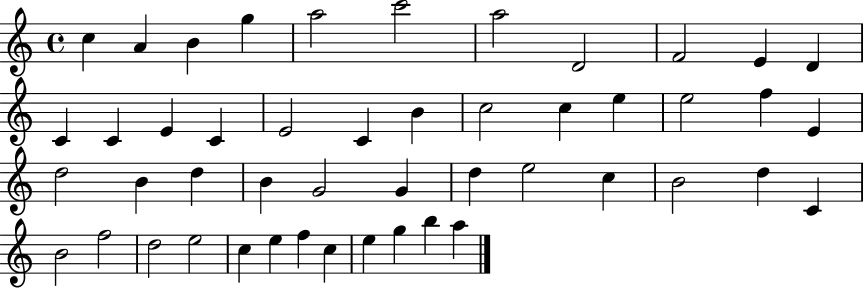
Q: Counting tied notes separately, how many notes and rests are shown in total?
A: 48